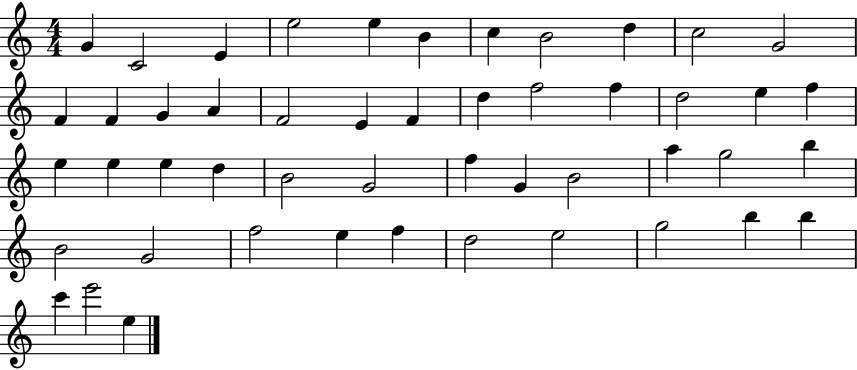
{
  \clef treble
  \numericTimeSignature
  \time 4/4
  \key c \major
  g'4 c'2 e'4 | e''2 e''4 b'4 | c''4 b'2 d''4 | c''2 g'2 | \break f'4 f'4 g'4 a'4 | f'2 e'4 f'4 | d''4 f''2 f''4 | d''2 e''4 f''4 | \break e''4 e''4 e''4 d''4 | b'2 g'2 | f''4 g'4 b'2 | a''4 g''2 b''4 | \break b'2 g'2 | f''2 e''4 f''4 | d''2 e''2 | g''2 b''4 b''4 | \break c'''4 e'''2 e''4 | \bar "|."
}